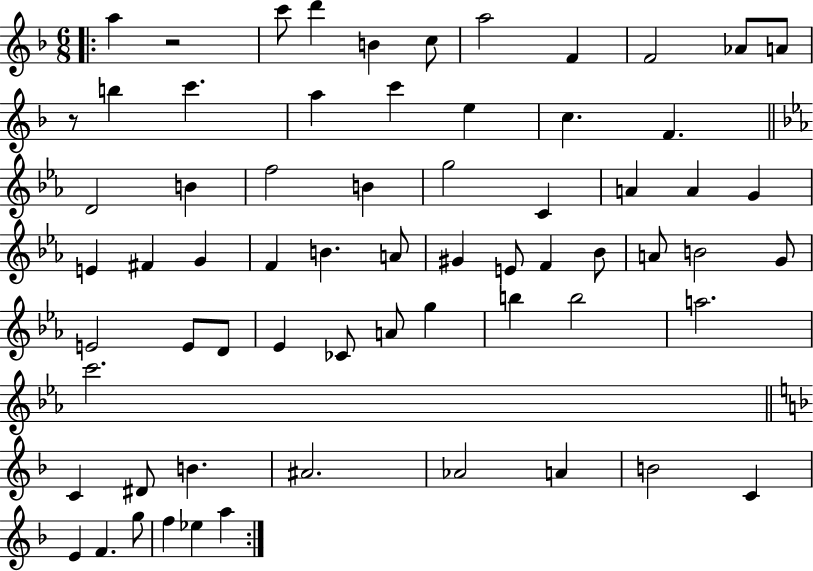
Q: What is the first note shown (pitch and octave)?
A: A5